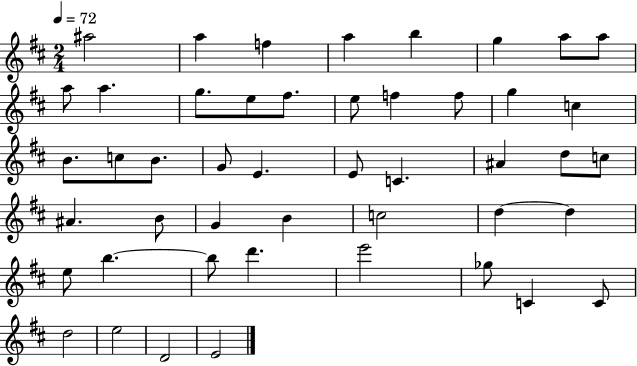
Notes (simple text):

A#5/h A5/q F5/q A5/q B5/q G5/q A5/e A5/e A5/e A5/q. G5/e. E5/e F#5/e. E5/e F5/q F5/e G5/q C5/q B4/e. C5/e B4/e. G4/e E4/q. E4/e C4/q. A#4/q D5/e C5/e A#4/q. B4/e G4/q B4/q C5/h D5/q D5/q E5/e B5/q. B5/e D6/q. E6/h Gb5/e C4/q C4/e D5/h E5/h D4/h E4/h